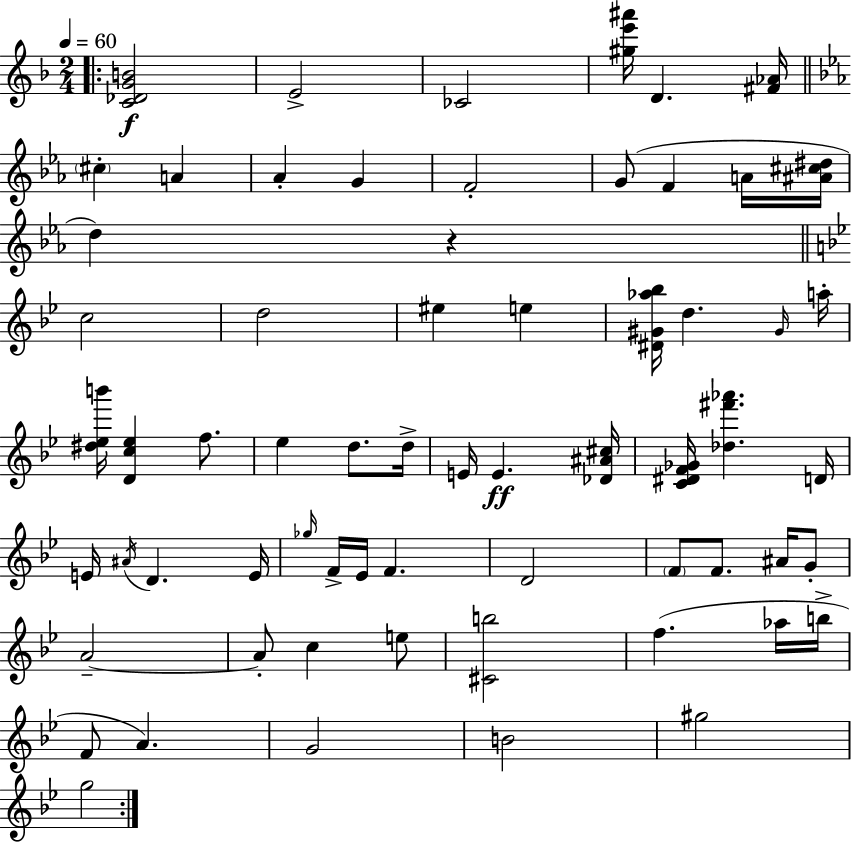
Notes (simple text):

[C4,Db4,G4,B4]/h E4/h Cb4/h [G#5,E6,A#6]/s D4/q. [F#4,Ab4]/s C#5/q A4/q Ab4/q G4/q F4/h G4/e F4/q A4/s [A#4,C#5,D#5]/s D5/q R/q C5/h D5/h E#5/q E5/q [D#4,G#4,Ab5,Bb5]/s D5/q. {G#4/s} A5/s [D#5,Eb5,B6]/s [D4,C5,Eb5]/q F5/e. Eb5/q D5/e. D5/s E4/s E4/q. [Db4,A#4,C#5]/s [C4,D#4,F4,Gb4]/s [Db5,F#6,Ab6]/q. D4/s E4/s {A#4/s} D4/q. E4/s {Gb5/s} F4/s Eb4/s F4/q. D4/h F4/e F4/e. A#4/s G4/e A4/h A4/e C5/q E5/e [C#4,B5]/h F5/q. Ab5/s B5/s F4/e A4/q. G4/h B4/h G#5/h G5/h